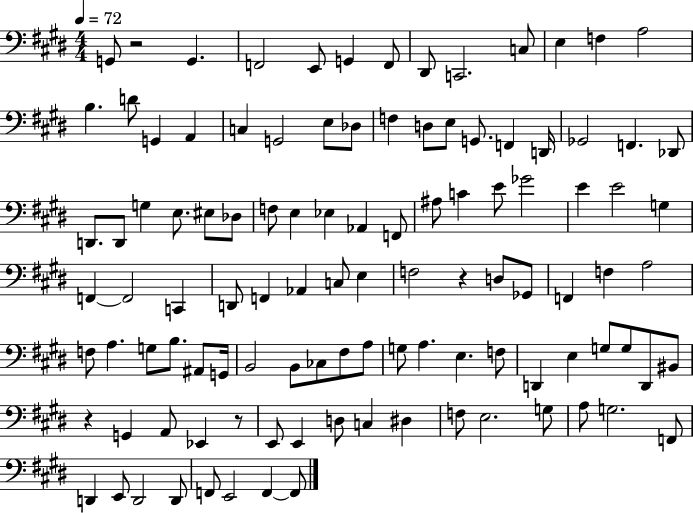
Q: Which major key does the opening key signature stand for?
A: E major